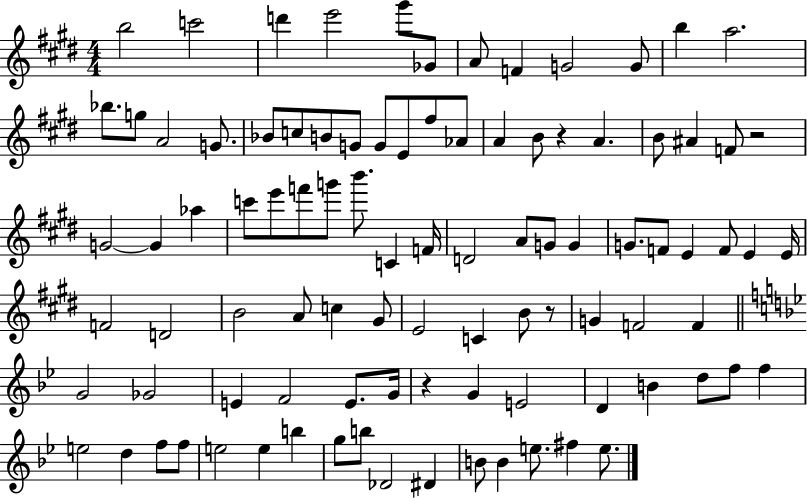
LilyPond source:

{
  \clef treble
  \numericTimeSignature
  \time 4/4
  \key e \major
  b''2 c'''2 | d'''4 e'''2 gis'''8 ges'8 | a'8 f'4 g'2 g'8 | b''4 a''2. | \break bes''8. g''8 a'2 g'8. | bes'8 c''8 b'8 g'8 g'8 e'8 fis''8 aes'8 | a'4 b'8 r4 a'4. | b'8 ais'4 f'8 r2 | \break g'2~ g'4 aes''4 | c'''8 e'''8 f'''8 g'''8 b'''8. c'4 f'16 | d'2 a'8 g'8 g'4 | g'8. f'8 e'4 f'8 e'4 e'16 | \break f'2 d'2 | b'2 a'8 c''4 gis'8 | e'2 c'4 b'8 r8 | g'4 f'2 f'4 | \break \bar "||" \break \key bes \major g'2 ges'2 | e'4 f'2 e'8. g'16 | r4 g'4 e'2 | d'4 b'4 d''8 f''8 f''4 | \break e''2 d''4 f''8 f''8 | e''2 e''4 b''4 | g''8 b''8 des'2 dis'4 | b'8 b'4 e''8. fis''4 e''8. | \break \bar "|."
}